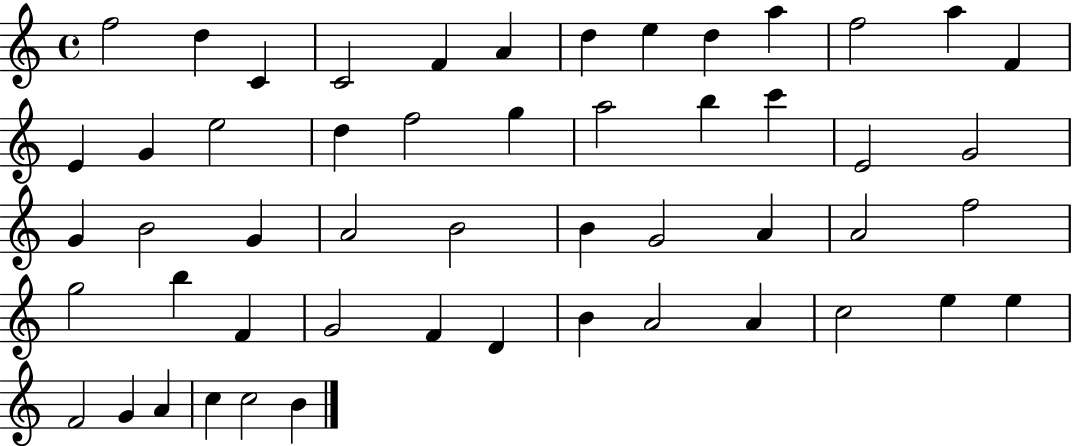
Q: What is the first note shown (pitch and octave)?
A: F5